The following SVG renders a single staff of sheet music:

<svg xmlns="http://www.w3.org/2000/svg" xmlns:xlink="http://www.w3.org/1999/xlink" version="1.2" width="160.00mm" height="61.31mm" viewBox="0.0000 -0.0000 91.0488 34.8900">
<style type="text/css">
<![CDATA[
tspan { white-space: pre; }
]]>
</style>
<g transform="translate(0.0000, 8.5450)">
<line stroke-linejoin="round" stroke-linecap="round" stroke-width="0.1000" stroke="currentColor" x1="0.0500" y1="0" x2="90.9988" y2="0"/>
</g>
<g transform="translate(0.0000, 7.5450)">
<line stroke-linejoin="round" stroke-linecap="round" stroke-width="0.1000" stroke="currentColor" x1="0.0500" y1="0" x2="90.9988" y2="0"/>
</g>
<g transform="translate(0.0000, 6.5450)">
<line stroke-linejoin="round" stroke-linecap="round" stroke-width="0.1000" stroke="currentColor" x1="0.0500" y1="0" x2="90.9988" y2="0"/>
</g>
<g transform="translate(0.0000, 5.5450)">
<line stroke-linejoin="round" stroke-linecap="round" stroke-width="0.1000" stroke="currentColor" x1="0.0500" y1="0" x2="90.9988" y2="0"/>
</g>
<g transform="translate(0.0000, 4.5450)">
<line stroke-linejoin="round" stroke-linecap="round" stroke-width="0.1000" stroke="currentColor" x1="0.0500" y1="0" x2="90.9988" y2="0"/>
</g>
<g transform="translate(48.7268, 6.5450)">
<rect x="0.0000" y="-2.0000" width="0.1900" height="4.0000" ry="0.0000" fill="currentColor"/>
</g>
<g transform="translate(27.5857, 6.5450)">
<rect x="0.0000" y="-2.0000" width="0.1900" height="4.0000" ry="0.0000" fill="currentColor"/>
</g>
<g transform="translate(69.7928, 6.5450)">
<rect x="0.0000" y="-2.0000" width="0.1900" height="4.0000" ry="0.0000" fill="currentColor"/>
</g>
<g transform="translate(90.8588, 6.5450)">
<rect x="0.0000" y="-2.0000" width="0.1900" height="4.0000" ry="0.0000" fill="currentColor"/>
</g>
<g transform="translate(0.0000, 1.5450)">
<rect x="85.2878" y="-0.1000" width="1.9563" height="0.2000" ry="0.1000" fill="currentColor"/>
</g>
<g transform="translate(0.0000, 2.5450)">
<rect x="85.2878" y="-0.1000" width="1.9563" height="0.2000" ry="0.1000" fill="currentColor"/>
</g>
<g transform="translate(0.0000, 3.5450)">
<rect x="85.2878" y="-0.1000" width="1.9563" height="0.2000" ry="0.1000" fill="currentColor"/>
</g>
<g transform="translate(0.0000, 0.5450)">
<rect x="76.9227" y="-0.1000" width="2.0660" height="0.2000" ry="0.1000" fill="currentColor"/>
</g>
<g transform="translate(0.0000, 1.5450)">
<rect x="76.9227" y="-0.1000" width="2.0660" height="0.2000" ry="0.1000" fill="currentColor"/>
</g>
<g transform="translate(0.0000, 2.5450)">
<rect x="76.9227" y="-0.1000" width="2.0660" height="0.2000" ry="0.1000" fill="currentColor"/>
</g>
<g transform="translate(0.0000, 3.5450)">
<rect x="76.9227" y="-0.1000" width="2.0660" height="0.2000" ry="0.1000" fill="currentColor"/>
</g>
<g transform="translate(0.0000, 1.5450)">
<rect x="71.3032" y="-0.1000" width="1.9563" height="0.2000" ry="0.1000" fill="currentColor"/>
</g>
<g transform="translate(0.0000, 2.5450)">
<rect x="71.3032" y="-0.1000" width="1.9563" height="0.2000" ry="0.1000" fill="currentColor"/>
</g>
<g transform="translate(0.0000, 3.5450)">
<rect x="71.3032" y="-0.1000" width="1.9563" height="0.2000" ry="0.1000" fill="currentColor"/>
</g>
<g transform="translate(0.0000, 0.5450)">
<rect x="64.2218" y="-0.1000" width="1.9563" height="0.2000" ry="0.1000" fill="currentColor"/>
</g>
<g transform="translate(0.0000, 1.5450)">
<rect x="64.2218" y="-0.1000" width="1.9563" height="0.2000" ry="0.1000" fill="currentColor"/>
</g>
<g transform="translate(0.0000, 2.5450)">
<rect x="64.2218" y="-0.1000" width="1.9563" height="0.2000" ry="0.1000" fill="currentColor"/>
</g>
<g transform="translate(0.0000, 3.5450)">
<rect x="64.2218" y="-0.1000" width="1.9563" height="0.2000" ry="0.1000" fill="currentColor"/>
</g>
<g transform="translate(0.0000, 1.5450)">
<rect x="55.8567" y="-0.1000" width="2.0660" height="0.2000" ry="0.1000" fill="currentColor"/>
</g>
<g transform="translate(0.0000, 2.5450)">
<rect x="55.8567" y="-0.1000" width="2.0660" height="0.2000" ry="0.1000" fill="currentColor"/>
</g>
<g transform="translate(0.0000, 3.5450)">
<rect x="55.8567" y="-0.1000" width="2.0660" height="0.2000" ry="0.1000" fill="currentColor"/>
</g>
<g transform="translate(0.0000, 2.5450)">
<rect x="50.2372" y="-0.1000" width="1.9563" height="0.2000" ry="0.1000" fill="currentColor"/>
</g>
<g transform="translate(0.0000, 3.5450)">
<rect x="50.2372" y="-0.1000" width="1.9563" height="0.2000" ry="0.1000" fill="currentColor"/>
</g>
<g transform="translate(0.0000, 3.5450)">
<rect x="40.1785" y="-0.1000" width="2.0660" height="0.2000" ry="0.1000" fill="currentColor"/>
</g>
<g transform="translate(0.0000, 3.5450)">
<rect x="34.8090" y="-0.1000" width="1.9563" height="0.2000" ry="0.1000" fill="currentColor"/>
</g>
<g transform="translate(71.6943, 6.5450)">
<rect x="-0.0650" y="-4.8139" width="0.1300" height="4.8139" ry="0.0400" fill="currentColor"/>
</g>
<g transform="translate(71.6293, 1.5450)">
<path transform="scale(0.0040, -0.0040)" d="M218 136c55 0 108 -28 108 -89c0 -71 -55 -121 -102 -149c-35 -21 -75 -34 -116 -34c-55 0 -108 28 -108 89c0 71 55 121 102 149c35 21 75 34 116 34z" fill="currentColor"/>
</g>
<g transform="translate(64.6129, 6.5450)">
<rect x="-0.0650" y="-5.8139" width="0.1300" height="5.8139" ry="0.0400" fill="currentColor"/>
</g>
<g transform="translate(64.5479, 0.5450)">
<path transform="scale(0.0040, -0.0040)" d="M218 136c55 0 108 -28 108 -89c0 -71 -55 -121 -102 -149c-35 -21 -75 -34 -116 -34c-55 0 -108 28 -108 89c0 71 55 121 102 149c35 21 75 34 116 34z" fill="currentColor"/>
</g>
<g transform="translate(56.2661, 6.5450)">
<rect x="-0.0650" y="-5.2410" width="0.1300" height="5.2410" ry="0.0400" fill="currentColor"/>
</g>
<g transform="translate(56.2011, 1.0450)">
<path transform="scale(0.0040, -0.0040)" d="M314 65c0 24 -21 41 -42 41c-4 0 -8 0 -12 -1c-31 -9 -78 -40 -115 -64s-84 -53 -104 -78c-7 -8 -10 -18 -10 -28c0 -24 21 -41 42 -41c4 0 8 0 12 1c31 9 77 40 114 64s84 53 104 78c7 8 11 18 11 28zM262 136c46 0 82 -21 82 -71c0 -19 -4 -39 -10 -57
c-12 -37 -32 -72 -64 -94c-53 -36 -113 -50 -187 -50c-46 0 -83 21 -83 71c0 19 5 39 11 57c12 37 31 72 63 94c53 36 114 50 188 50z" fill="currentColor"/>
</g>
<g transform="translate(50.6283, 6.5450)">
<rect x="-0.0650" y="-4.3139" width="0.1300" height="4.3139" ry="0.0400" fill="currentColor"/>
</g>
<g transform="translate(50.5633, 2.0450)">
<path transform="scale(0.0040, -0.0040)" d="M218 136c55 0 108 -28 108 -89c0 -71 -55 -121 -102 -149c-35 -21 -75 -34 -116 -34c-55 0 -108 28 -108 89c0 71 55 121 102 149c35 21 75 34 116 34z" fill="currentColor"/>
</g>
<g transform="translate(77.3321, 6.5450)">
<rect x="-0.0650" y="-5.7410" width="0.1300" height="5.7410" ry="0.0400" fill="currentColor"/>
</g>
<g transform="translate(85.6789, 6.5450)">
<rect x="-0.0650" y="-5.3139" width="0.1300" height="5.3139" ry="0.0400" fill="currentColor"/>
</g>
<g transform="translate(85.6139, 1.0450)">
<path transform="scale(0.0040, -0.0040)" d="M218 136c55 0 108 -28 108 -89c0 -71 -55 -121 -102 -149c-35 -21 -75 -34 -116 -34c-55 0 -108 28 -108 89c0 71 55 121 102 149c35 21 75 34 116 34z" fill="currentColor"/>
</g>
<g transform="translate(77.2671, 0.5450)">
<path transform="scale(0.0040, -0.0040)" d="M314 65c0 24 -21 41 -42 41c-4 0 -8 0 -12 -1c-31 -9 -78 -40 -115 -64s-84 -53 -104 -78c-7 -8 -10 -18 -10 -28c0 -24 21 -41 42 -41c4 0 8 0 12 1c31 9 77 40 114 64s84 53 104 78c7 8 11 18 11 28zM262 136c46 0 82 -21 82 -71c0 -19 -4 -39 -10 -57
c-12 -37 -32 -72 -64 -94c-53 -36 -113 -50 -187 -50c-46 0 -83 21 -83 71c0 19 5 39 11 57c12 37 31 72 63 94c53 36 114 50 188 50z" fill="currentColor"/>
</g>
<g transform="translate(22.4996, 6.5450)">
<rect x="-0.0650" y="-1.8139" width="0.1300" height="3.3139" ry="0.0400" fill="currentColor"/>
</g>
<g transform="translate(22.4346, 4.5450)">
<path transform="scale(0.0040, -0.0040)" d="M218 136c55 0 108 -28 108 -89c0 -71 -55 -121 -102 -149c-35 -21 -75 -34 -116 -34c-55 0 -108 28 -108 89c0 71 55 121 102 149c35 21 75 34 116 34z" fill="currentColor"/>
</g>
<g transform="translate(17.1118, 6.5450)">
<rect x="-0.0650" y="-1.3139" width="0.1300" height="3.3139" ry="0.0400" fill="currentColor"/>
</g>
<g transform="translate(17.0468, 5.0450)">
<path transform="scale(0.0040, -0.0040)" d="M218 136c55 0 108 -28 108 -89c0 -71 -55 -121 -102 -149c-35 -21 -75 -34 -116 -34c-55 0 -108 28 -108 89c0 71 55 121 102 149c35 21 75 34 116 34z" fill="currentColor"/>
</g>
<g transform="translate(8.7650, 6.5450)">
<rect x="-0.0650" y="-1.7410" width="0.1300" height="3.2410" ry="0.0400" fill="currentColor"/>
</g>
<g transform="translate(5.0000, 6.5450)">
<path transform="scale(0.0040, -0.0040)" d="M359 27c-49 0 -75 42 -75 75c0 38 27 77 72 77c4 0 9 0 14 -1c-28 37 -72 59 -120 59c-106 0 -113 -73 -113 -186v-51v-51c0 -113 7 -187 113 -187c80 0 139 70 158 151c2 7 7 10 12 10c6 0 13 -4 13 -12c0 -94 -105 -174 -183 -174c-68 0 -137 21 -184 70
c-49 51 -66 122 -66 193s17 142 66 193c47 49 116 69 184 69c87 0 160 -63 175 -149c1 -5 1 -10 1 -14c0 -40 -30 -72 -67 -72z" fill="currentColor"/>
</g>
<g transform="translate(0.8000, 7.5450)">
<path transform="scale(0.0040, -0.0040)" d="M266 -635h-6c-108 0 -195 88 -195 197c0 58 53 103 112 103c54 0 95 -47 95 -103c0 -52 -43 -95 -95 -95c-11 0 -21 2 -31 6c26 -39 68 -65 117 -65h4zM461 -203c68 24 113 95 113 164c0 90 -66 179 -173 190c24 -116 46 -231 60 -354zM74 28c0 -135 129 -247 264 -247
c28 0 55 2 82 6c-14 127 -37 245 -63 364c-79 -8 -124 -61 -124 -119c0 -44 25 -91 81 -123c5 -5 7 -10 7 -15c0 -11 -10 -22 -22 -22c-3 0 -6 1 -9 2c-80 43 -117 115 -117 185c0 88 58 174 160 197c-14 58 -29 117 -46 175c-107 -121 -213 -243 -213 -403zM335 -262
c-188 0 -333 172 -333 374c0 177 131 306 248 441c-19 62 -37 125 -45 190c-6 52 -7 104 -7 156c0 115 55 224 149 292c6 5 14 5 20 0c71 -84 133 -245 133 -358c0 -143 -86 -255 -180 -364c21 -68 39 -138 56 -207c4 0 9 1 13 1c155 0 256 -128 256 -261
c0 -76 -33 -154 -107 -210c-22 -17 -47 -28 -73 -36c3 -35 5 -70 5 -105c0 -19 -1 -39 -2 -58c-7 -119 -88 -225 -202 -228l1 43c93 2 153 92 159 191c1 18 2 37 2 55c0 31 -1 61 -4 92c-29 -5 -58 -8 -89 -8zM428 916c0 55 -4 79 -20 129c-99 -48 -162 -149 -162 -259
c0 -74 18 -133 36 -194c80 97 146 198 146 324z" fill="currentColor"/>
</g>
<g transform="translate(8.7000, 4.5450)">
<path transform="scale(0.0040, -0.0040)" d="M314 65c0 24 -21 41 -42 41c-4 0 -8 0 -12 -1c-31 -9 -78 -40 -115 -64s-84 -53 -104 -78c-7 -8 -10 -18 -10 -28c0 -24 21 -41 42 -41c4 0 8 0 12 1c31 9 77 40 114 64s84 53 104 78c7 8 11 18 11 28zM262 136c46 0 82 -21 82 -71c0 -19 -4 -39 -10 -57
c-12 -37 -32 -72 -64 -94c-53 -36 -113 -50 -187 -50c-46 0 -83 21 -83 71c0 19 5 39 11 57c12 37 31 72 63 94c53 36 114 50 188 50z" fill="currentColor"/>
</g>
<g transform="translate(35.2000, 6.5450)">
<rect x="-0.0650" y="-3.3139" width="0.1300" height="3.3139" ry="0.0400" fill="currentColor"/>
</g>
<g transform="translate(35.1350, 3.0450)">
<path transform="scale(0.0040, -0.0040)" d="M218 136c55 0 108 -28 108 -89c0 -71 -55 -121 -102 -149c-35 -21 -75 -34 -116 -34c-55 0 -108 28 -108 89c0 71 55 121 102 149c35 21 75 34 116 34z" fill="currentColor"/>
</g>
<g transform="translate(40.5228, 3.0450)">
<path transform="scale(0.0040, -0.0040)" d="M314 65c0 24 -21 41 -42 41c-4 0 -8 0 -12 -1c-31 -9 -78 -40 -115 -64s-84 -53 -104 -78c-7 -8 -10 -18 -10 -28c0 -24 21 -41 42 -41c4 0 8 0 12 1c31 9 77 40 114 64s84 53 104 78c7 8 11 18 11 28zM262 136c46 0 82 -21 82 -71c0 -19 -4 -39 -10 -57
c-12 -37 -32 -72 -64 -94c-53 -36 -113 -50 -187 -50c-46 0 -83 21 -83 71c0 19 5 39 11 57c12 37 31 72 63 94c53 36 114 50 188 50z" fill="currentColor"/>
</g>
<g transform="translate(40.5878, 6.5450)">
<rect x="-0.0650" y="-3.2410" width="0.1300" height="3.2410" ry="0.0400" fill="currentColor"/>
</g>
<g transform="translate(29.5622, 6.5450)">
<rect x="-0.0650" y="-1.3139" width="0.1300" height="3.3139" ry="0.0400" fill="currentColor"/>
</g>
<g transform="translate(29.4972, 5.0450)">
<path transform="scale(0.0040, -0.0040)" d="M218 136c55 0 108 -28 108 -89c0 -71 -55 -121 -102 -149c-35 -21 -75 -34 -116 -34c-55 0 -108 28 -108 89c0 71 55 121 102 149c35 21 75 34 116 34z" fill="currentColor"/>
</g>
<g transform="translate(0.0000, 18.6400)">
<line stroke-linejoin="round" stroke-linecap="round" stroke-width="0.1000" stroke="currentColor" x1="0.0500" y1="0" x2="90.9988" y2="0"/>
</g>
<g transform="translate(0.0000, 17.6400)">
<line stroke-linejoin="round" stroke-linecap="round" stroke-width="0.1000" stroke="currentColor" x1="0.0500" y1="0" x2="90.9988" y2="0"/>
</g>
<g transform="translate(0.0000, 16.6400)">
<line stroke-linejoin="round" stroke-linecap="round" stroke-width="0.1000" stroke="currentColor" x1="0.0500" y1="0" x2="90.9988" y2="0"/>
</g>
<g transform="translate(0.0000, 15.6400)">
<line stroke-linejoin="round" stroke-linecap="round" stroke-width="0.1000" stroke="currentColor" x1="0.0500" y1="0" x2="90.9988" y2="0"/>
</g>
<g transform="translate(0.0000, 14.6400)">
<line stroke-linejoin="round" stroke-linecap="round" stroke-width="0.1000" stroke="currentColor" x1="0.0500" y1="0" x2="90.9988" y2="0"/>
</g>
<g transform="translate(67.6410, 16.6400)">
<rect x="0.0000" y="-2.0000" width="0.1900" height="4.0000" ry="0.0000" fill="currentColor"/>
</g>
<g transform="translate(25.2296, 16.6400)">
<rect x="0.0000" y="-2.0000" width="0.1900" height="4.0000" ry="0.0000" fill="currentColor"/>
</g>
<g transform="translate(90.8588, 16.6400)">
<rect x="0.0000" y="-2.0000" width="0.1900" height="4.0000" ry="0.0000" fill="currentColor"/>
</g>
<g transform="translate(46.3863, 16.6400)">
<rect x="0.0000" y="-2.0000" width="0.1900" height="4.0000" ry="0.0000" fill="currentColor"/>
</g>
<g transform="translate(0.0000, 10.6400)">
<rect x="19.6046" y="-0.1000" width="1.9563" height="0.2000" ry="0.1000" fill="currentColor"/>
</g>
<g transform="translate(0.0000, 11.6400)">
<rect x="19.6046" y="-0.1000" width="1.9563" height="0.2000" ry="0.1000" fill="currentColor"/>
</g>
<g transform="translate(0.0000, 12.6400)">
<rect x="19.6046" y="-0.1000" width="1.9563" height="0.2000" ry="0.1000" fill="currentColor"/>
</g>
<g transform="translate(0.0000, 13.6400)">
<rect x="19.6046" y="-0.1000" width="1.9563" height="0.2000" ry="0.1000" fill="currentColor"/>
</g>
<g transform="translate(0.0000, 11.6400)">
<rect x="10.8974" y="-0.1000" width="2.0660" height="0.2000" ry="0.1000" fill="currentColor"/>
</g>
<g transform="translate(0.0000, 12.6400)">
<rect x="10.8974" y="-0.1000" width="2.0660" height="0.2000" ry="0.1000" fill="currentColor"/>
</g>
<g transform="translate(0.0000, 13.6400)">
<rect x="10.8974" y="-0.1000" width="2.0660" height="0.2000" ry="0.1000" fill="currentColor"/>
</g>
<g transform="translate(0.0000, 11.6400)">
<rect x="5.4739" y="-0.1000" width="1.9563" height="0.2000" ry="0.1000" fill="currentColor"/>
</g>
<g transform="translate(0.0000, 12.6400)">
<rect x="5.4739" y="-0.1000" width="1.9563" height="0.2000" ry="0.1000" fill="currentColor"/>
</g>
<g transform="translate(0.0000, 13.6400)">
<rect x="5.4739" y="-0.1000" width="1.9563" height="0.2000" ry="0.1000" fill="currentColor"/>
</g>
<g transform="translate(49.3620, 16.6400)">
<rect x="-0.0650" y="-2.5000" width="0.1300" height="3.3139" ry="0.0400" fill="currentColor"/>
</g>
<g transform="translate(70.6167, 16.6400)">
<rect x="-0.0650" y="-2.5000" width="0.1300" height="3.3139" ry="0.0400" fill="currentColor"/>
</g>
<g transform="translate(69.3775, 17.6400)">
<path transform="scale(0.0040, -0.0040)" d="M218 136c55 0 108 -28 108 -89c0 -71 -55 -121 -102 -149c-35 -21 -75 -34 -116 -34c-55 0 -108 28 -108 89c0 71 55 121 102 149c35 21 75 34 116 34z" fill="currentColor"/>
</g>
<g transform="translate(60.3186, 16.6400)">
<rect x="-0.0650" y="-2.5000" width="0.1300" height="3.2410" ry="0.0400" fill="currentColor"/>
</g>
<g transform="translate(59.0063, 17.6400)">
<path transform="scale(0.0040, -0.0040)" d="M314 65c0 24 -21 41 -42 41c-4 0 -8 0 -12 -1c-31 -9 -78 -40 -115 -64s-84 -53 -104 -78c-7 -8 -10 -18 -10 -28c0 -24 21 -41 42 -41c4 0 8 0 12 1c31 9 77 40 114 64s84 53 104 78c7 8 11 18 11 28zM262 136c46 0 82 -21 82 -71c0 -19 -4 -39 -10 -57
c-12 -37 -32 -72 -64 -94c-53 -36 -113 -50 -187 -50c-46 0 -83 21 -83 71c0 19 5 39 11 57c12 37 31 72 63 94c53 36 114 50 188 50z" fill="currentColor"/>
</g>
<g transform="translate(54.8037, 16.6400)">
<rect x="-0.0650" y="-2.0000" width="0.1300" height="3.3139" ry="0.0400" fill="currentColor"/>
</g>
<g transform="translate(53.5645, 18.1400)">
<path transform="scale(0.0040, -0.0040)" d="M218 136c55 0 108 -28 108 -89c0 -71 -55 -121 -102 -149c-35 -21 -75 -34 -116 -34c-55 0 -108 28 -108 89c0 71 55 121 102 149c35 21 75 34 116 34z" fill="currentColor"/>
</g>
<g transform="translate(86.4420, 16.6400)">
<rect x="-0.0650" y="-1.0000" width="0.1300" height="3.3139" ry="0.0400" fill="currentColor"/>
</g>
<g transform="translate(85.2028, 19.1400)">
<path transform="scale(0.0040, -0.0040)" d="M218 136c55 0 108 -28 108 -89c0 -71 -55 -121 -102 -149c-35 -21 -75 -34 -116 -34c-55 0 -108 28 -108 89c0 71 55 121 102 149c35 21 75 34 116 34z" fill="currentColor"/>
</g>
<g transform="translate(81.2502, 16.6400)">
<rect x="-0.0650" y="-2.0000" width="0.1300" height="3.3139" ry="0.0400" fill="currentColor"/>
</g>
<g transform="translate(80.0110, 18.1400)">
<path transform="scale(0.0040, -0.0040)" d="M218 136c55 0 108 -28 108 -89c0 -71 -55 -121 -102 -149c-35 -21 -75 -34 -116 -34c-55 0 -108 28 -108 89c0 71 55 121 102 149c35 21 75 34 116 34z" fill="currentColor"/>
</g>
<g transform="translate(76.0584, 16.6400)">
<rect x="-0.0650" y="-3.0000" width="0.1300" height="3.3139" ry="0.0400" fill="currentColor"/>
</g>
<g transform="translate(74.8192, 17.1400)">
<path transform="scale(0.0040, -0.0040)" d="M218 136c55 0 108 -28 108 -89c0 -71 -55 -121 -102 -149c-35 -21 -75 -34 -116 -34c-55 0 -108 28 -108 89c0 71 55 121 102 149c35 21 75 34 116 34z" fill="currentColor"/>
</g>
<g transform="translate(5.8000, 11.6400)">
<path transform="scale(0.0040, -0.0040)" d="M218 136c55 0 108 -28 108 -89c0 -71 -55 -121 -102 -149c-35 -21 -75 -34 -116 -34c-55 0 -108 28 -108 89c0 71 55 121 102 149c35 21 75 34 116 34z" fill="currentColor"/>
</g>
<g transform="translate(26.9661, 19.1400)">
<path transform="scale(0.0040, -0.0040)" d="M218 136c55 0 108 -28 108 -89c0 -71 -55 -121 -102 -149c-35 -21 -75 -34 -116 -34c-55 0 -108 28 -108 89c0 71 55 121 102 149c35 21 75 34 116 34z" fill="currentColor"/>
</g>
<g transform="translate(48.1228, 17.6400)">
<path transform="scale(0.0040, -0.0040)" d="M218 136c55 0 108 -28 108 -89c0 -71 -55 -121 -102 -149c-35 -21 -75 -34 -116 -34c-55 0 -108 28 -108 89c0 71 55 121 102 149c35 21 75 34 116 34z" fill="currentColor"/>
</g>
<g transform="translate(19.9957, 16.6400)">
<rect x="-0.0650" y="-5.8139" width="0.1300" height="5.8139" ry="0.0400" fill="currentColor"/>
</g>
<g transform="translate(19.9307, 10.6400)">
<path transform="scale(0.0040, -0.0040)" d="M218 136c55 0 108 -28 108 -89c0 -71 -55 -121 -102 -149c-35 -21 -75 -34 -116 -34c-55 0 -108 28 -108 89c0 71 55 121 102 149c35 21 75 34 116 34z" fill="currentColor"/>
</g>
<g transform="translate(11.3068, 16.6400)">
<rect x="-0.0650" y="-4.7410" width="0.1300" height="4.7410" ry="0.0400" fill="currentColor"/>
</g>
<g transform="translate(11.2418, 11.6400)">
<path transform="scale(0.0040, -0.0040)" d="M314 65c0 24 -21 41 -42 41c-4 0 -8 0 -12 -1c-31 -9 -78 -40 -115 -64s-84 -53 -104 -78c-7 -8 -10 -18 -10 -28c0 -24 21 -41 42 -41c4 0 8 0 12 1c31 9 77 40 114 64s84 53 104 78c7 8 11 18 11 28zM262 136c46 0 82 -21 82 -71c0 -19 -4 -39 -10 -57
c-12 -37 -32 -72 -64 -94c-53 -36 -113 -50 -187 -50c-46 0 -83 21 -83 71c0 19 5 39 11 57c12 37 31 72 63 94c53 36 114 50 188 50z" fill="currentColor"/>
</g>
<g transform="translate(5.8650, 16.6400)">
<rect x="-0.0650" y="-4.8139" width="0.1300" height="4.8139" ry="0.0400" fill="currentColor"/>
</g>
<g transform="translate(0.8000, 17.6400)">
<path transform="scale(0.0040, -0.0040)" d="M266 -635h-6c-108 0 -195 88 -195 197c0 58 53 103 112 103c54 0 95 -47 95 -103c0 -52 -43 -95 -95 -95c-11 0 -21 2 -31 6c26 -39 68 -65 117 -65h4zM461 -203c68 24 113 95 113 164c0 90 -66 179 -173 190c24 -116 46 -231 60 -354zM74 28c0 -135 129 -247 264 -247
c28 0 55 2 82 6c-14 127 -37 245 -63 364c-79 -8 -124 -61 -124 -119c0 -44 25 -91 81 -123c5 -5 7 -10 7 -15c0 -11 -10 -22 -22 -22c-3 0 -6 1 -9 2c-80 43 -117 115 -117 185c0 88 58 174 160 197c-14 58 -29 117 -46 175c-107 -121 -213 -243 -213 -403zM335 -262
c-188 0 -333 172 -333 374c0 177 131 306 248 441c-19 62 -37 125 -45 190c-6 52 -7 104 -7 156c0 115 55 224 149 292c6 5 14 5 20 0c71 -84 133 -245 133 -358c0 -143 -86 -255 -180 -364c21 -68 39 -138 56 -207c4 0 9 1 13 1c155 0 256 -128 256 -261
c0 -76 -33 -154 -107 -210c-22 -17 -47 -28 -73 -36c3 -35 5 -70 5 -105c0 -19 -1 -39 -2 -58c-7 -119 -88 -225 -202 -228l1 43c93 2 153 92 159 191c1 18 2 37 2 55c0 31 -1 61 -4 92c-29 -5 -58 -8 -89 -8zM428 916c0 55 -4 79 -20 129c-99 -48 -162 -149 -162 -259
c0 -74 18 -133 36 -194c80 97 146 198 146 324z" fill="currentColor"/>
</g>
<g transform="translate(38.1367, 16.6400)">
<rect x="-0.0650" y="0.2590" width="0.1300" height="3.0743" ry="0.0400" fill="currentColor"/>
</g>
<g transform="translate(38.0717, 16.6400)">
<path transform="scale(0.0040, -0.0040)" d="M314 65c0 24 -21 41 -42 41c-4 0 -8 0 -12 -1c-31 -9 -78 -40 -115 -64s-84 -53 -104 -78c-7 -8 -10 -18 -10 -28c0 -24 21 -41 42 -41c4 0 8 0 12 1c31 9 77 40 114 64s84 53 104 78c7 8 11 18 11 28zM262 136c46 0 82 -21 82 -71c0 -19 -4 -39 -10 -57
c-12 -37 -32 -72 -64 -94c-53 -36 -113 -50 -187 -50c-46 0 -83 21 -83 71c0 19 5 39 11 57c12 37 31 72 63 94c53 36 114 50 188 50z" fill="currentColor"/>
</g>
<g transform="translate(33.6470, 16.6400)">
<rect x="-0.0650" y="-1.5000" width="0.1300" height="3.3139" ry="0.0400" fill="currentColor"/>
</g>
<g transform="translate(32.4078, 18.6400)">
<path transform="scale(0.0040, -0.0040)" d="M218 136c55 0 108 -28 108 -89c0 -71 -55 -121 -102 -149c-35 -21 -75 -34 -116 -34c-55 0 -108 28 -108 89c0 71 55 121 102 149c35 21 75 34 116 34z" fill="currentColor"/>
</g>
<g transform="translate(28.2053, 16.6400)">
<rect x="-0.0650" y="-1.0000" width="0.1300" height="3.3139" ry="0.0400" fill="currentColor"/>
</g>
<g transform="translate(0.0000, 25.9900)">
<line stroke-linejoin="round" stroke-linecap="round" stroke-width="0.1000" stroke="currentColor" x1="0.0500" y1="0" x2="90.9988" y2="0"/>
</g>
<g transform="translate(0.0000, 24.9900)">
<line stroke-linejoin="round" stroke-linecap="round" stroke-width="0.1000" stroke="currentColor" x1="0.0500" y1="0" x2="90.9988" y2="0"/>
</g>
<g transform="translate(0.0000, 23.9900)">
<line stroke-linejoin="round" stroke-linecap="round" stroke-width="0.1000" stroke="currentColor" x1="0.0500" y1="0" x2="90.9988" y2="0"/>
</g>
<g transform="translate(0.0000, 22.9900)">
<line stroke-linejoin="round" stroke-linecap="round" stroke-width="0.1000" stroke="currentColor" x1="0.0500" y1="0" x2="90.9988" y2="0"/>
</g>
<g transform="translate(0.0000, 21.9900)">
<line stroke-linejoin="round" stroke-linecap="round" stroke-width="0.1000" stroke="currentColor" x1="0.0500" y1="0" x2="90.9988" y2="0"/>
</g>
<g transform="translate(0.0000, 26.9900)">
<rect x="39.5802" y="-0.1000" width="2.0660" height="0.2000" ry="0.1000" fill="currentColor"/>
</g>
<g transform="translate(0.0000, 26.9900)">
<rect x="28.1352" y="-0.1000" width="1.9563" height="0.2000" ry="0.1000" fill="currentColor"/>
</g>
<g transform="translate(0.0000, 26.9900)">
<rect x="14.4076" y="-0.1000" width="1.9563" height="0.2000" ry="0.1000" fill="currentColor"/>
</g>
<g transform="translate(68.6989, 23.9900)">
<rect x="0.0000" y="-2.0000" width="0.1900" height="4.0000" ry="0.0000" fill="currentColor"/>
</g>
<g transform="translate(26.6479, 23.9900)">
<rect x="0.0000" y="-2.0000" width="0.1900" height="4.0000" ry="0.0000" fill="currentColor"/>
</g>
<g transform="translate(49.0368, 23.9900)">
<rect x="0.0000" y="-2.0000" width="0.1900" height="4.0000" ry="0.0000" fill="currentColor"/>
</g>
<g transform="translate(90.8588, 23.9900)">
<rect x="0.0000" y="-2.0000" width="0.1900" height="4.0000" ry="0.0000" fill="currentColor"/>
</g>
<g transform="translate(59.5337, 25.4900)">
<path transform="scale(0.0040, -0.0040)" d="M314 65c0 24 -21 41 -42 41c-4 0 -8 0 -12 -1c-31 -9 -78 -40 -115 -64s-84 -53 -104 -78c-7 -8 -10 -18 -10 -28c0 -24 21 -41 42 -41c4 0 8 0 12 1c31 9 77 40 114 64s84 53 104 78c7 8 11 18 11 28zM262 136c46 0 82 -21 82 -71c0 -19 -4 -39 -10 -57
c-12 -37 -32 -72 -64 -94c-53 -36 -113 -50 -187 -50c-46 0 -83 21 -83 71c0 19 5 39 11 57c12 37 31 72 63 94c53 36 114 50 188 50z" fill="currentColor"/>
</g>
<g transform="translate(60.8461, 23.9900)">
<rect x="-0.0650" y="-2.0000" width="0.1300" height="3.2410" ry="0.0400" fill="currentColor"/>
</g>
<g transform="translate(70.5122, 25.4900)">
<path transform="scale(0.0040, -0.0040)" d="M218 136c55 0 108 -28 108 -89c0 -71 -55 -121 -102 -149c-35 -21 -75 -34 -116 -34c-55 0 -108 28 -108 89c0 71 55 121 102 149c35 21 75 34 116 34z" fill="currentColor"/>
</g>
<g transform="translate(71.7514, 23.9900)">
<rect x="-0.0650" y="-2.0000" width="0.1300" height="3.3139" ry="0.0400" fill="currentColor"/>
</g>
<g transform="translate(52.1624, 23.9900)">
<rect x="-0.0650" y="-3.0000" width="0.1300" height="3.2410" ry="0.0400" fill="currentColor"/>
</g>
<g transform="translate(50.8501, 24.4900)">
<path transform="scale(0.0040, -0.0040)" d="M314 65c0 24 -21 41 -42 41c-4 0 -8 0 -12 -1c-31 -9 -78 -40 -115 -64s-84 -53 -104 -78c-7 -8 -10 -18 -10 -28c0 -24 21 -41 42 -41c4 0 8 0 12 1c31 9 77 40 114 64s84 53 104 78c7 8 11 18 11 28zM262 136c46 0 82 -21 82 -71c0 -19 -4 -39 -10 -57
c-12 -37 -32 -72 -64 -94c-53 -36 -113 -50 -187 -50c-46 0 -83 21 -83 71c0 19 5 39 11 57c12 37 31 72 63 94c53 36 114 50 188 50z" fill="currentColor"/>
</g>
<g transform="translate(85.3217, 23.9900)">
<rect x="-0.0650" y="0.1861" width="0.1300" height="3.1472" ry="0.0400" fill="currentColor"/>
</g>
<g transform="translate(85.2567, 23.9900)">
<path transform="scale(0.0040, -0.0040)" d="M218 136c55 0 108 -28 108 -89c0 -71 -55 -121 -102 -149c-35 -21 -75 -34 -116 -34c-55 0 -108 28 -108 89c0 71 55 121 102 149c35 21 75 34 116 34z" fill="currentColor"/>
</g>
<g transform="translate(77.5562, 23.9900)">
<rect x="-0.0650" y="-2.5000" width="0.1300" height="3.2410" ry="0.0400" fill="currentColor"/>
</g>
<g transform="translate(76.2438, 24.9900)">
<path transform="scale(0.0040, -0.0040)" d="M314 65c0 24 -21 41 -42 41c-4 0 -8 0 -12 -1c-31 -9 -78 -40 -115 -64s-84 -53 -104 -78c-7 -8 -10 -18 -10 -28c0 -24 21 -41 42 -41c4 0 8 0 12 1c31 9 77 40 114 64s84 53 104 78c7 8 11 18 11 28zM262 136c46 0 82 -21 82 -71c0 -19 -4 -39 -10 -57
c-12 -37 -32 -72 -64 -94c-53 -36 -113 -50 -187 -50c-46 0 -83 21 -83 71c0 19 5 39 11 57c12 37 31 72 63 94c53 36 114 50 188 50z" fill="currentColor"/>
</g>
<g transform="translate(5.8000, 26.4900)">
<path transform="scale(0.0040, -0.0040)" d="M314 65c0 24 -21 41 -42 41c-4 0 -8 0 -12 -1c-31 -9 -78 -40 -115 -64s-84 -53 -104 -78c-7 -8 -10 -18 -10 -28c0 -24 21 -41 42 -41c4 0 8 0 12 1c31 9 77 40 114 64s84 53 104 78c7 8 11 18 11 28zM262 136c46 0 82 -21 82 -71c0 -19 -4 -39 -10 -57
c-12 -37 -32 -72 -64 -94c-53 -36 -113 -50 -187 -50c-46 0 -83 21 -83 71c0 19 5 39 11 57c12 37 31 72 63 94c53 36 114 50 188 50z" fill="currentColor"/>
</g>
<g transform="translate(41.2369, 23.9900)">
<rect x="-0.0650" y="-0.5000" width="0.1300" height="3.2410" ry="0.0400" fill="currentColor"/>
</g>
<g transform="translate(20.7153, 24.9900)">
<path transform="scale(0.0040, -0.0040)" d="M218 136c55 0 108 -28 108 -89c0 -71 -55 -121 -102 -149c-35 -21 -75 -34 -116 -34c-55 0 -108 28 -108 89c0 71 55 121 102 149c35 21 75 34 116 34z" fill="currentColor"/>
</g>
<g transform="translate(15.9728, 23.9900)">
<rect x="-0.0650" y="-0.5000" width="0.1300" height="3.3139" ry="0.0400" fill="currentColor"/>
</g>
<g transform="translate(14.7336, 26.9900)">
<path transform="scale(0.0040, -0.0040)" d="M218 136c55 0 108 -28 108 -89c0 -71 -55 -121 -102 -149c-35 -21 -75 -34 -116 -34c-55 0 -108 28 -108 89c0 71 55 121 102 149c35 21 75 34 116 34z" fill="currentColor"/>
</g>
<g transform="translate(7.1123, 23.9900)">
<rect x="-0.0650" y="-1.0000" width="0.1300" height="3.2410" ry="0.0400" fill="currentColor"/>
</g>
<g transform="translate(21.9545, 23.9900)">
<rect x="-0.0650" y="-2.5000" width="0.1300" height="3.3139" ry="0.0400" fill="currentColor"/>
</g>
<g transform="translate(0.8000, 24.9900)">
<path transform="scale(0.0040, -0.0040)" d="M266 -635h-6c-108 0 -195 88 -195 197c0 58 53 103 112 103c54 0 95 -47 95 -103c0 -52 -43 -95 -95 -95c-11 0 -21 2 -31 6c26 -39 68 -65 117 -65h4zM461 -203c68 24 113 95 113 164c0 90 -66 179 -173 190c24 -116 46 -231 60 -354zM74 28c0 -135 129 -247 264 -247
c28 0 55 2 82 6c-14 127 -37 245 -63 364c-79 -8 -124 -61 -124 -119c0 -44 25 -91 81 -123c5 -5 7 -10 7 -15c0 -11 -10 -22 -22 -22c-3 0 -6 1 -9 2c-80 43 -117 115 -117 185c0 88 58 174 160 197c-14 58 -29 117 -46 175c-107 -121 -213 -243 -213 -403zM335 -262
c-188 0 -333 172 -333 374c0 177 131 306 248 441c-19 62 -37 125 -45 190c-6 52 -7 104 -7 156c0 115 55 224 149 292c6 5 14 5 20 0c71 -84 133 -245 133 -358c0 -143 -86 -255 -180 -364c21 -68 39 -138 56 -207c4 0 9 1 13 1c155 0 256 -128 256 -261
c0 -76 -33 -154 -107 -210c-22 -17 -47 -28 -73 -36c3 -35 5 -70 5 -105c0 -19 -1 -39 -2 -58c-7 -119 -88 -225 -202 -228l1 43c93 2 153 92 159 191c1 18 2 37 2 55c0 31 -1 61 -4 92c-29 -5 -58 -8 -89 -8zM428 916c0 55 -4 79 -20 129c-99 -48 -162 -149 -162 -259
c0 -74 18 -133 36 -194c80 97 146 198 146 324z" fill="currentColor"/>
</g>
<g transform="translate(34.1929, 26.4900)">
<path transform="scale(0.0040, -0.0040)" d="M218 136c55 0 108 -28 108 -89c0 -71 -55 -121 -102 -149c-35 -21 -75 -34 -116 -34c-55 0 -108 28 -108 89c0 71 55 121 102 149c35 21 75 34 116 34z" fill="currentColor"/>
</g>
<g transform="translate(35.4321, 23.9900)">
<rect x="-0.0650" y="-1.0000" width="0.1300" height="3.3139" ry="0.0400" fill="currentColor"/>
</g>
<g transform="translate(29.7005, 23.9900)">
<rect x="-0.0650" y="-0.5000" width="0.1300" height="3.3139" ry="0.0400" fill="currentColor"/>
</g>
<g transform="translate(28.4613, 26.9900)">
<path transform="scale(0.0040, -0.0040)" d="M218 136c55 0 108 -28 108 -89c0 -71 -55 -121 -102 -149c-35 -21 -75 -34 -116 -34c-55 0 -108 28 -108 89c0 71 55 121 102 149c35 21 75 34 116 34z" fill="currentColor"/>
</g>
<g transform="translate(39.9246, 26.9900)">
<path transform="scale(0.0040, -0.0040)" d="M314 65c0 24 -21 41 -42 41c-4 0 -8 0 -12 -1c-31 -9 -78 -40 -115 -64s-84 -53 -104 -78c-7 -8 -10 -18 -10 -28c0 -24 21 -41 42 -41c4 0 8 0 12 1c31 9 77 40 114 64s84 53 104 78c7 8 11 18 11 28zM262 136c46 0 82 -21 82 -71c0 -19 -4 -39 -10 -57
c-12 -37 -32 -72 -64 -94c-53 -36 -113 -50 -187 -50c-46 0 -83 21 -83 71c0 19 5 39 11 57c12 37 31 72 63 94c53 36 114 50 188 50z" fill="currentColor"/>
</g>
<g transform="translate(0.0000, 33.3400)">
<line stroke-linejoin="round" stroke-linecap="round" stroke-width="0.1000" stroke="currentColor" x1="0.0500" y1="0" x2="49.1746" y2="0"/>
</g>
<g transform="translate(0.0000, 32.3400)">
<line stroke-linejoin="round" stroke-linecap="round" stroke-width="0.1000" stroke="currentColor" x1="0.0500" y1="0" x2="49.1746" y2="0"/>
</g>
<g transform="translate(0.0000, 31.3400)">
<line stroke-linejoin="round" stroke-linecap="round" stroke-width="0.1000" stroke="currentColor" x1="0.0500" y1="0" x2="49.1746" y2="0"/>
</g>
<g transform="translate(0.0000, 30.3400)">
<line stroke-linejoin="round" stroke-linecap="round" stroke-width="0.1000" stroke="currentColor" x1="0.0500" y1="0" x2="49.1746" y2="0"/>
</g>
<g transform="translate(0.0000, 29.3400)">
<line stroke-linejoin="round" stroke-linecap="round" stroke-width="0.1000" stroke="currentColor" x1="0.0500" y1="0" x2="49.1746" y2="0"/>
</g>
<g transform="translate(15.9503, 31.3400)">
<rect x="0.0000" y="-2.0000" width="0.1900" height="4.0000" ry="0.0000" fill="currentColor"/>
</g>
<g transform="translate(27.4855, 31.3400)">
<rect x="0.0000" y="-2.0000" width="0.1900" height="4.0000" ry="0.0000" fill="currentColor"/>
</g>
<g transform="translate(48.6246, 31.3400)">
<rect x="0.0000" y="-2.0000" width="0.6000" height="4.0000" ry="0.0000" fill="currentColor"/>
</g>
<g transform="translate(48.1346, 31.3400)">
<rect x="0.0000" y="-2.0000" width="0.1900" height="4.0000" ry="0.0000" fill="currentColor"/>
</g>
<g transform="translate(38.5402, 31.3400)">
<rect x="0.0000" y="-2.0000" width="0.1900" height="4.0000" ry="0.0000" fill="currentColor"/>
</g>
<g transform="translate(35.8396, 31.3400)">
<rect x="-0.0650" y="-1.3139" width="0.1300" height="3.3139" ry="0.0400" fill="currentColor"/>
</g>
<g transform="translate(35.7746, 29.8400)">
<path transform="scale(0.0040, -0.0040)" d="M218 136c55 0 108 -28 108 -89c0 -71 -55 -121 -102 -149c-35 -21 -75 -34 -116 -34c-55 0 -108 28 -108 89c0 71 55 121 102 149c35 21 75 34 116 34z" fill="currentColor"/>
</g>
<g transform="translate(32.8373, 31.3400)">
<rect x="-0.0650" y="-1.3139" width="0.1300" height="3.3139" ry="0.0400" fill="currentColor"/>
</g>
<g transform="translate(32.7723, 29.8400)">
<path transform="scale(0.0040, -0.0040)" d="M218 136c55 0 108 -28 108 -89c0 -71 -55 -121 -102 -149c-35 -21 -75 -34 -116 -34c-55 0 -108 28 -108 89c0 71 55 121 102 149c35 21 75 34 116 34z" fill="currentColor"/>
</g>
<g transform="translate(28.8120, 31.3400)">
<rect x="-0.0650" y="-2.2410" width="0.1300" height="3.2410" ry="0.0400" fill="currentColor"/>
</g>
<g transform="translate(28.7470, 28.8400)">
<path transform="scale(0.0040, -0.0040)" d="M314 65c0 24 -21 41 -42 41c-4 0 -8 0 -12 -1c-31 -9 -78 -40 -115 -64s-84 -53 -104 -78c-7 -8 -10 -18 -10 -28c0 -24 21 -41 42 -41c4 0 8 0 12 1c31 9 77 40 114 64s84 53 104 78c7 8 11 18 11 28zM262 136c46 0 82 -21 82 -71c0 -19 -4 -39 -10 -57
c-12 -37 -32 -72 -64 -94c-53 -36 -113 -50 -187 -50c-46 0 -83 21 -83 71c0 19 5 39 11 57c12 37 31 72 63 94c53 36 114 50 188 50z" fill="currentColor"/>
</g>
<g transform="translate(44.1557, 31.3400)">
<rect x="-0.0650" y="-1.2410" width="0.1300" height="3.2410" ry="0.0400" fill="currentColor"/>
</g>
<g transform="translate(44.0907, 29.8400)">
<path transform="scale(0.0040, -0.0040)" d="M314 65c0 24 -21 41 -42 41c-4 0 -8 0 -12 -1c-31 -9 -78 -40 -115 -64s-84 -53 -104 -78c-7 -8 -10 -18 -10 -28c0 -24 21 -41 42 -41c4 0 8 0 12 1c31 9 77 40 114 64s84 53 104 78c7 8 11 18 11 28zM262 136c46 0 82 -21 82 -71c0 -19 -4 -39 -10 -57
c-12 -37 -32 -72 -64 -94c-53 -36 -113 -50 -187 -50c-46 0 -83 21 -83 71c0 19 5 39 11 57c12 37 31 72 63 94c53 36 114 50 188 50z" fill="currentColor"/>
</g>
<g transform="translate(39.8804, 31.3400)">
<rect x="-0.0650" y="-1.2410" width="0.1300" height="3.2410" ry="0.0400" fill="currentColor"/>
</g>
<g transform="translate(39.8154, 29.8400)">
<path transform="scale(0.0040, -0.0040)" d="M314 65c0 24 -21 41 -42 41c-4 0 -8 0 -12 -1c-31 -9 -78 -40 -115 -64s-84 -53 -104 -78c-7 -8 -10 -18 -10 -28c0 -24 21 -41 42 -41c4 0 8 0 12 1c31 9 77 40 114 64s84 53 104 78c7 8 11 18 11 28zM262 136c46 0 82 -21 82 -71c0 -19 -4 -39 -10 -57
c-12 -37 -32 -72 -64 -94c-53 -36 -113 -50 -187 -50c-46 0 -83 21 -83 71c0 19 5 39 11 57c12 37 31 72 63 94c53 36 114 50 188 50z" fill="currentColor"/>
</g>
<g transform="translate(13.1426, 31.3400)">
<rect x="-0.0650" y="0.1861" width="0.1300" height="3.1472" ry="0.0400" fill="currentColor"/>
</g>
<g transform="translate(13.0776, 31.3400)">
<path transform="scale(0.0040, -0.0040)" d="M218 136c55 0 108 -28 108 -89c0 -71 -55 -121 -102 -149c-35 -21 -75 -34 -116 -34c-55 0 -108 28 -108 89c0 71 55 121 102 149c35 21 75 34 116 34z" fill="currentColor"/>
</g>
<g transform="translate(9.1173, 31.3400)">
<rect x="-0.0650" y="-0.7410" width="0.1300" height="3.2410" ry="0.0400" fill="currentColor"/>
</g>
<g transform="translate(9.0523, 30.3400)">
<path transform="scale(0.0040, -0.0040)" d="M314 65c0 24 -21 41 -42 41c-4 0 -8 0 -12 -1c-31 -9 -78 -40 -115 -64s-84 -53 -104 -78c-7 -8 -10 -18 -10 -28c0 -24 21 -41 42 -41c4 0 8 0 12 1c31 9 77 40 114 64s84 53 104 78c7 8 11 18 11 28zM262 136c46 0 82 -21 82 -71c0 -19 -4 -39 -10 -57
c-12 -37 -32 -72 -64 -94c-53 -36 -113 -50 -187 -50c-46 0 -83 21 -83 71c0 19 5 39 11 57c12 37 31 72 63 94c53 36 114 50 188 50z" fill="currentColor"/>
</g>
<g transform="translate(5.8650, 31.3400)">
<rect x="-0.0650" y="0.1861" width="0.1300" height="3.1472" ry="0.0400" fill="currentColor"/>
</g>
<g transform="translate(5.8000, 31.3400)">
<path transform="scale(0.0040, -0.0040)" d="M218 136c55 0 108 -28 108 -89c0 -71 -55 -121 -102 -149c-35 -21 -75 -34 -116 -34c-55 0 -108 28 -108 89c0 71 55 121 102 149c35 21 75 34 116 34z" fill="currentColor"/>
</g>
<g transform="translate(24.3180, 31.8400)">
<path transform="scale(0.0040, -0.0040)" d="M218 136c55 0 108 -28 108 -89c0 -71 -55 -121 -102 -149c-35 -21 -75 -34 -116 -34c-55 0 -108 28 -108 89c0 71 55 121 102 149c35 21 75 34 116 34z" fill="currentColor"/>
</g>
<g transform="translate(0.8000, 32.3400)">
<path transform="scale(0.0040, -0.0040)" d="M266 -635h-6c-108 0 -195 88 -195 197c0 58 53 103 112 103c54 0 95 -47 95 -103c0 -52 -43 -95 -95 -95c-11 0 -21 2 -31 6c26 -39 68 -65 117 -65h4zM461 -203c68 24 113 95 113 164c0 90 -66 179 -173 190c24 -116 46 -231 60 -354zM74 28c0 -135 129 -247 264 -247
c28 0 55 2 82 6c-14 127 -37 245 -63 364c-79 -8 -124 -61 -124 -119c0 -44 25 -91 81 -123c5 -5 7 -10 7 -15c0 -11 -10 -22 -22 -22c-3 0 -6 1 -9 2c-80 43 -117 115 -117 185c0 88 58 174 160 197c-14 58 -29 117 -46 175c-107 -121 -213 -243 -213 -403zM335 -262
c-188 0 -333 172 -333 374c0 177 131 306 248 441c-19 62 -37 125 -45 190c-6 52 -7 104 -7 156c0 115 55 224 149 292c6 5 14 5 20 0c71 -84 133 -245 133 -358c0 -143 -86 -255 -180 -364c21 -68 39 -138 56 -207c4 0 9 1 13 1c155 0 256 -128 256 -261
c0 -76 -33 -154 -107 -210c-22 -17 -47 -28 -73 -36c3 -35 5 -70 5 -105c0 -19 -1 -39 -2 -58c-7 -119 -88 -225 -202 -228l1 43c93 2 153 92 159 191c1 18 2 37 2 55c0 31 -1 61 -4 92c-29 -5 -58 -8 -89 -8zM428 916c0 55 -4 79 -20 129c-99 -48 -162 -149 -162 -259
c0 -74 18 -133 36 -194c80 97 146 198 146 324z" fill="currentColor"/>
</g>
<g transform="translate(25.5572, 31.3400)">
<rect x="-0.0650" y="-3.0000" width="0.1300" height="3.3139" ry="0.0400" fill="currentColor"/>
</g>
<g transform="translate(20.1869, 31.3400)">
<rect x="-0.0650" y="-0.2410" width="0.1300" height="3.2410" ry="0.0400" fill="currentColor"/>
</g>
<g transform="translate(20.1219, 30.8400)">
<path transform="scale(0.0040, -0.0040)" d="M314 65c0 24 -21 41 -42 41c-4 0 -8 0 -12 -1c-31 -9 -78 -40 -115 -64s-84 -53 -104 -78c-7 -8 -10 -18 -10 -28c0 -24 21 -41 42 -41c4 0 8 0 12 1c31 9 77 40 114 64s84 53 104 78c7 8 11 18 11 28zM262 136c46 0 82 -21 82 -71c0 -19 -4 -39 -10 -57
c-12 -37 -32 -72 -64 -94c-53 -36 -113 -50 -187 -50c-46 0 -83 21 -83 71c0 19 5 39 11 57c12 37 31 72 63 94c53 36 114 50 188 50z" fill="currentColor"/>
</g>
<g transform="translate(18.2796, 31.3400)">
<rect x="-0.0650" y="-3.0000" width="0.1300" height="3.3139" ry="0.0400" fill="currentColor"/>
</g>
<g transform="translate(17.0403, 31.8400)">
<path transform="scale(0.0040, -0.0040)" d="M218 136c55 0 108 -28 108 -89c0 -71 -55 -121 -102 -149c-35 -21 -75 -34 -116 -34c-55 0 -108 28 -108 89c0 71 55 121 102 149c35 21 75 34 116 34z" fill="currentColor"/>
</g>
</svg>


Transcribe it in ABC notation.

X:1
T:
M:C
L:1/8
K:C
f4 e2 f2 | e2 b2 b4 | d'2 f'4 g'2 | e'2 g'4 f'2 |
e'2 e'4 g'2 | D2 E2 B4 | G2 F2 G4 | G2 A2 F2 D2 |
D4 C2 G2 | C2 D2 C4 | A4 F4 | F2 G4 B2 |
B2 d4 B2 | A2 c4 A2 | g4 e2 e2 | e4 e4 |]